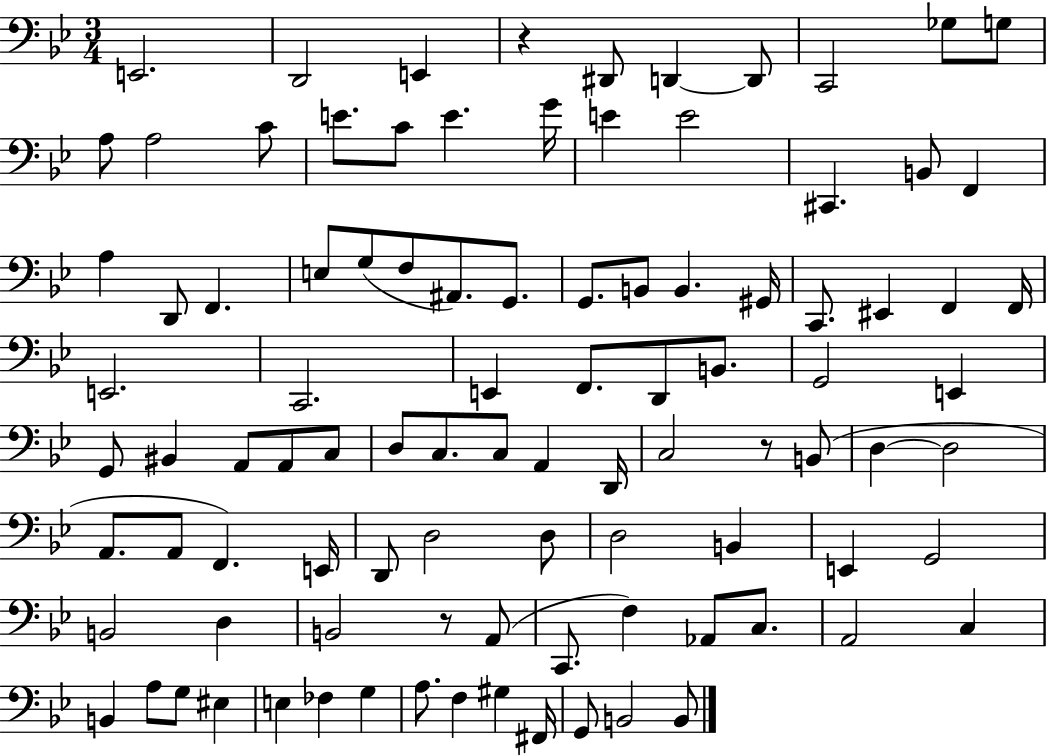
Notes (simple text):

E2/h. D2/h E2/q R/q D#2/e D2/q D2/e C2/h Gb3/e G3/e A3/e A3/h C4/e E4/e. C4/e E4/q. G4/s E4/q E4/h C#2/q. B2/e F2/q A3/q D2/e F2/q. E3/e G3/e F3/e A#2/e. G2/e. G2/e. B2/e B2/q. G#2/s C2/e. E#2/q F2/q F2/s E2/h. C2/h. E2/q F2/e. D2/e B2/e. G2/h E2/q G2/e B#2/q A2/e A2/e C3/e D3/e C3/e. C3/e A2/q D2/s C3/h R/e B2/e D3/q D3/h A2/e. A2/e F2/q. E2/s D2/e D3/h D3/e D3/h B2/q E2/q G2/h B2/h D3/q B2/h R/e A2/e C2/e. F3/q Ab2/e C3/e. A2/h C3/q B2/q A3/e G3/e E#3/q E3/q Fb3/q G3/q A3/e. F3/q G#3/q F#2/s G2/e B2/h B2/e